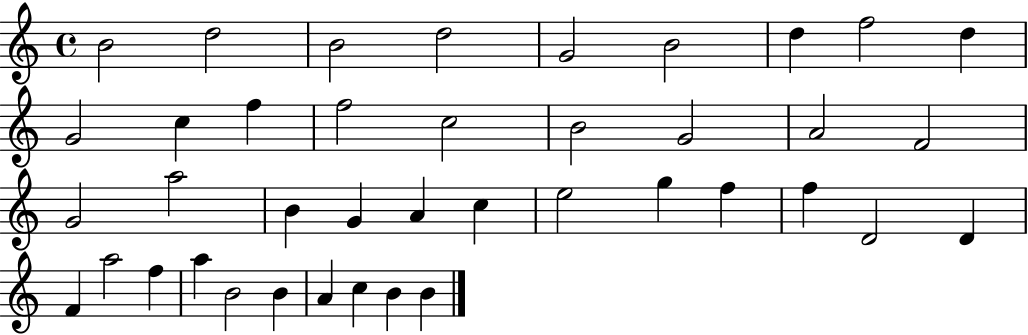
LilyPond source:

{
  \clef treble
  \time 4/4
  \defaultTimeSignature
  \key c \major
  b'2 d''2 | b'2 d''2 | g'2 b'2 | d''4 f''2 d''4 | \break g'2 c''4 f''4 | f''2 c''2 | b'2 g'2 | a'2 f'2 | \break g'2 a''2 | b'4 g'4 a'4 c''4 | e''2 g''4 f''4 | f''4 d'2 d'4 | \break f'4 a''2 f''4 | a''4 b'2 b'4 | a'4 c''4 b'4 b'4 | \bar "|."
}